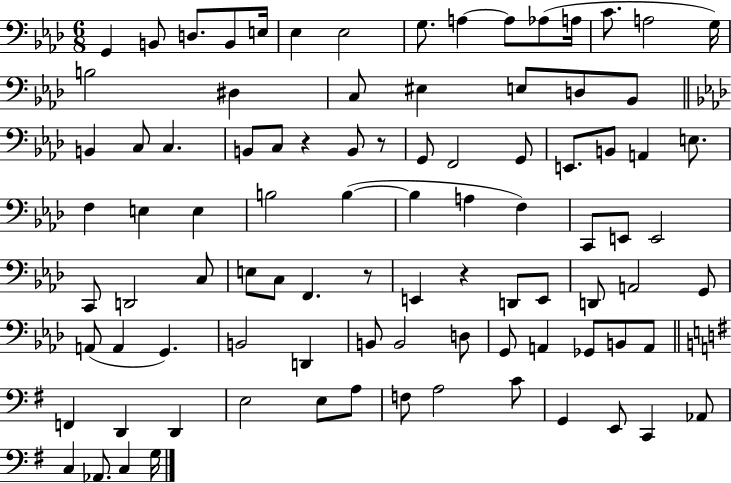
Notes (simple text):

G2/q B2/e D3/e. B2/e E3/s Eb3/q Eb3/h G3/e. A3/q A3/e Ab3/e A3/s C4/e. A3/h G3/s B3/h D#3/q C3/e E#3/q E3/e D3/e Bb2/e B2/q C3/e C3/q. B2/e C3/e R/q B2/e R/e G2/e F2/h G2/e E2/e. B2/e A2/q E3/e. F3/q E3/q E3/q B3/h B3/q B3/q A3/q F3/q C2/e E2/e E2/h C2/e D2/h C3/e E3/e C3/e F2/q. R/e E2/q R/q D2/e E2/e D2/e A2/h G2/e A2/e A2/q G2/q. B2/h D2/q B2/e B2/h D3/e G2/e A2/q Gb2/e B2/e A2/e F2/q D2/q D2/q E3/h E3/e A3/e F3/e A3/h C4/e G2/q E2/e C2/q Ab2/e C3/q Ab2/e. C3/q G3/s